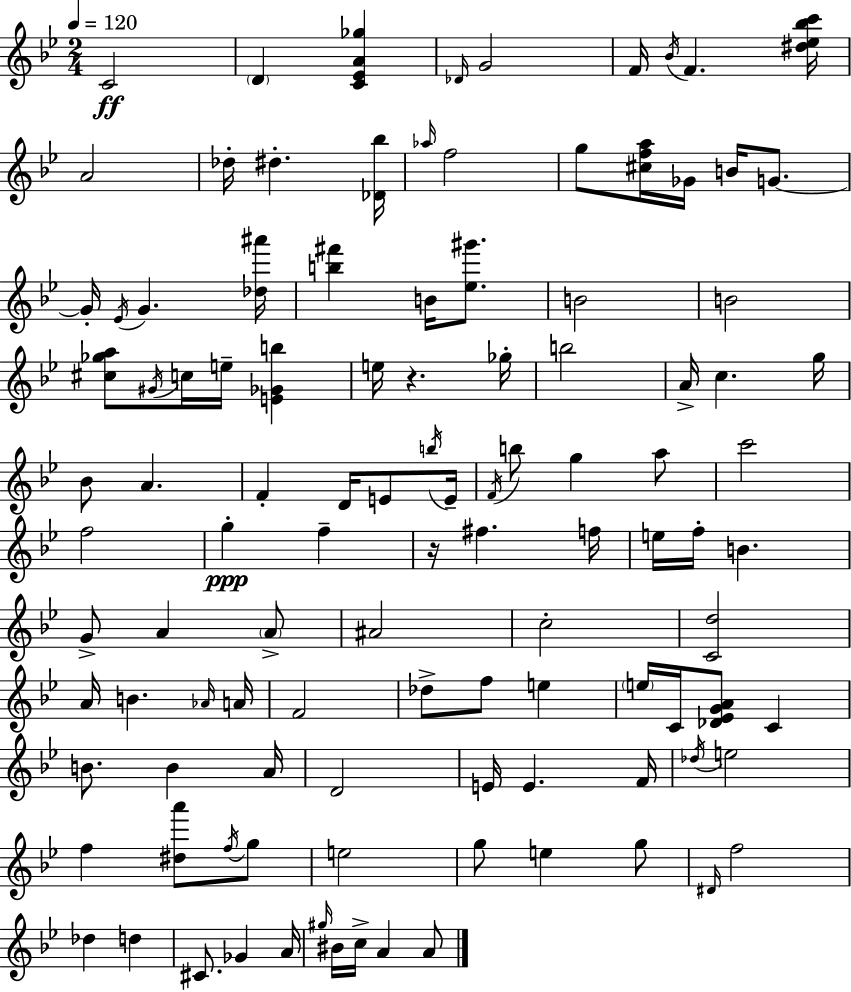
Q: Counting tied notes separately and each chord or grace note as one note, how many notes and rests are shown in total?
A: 109